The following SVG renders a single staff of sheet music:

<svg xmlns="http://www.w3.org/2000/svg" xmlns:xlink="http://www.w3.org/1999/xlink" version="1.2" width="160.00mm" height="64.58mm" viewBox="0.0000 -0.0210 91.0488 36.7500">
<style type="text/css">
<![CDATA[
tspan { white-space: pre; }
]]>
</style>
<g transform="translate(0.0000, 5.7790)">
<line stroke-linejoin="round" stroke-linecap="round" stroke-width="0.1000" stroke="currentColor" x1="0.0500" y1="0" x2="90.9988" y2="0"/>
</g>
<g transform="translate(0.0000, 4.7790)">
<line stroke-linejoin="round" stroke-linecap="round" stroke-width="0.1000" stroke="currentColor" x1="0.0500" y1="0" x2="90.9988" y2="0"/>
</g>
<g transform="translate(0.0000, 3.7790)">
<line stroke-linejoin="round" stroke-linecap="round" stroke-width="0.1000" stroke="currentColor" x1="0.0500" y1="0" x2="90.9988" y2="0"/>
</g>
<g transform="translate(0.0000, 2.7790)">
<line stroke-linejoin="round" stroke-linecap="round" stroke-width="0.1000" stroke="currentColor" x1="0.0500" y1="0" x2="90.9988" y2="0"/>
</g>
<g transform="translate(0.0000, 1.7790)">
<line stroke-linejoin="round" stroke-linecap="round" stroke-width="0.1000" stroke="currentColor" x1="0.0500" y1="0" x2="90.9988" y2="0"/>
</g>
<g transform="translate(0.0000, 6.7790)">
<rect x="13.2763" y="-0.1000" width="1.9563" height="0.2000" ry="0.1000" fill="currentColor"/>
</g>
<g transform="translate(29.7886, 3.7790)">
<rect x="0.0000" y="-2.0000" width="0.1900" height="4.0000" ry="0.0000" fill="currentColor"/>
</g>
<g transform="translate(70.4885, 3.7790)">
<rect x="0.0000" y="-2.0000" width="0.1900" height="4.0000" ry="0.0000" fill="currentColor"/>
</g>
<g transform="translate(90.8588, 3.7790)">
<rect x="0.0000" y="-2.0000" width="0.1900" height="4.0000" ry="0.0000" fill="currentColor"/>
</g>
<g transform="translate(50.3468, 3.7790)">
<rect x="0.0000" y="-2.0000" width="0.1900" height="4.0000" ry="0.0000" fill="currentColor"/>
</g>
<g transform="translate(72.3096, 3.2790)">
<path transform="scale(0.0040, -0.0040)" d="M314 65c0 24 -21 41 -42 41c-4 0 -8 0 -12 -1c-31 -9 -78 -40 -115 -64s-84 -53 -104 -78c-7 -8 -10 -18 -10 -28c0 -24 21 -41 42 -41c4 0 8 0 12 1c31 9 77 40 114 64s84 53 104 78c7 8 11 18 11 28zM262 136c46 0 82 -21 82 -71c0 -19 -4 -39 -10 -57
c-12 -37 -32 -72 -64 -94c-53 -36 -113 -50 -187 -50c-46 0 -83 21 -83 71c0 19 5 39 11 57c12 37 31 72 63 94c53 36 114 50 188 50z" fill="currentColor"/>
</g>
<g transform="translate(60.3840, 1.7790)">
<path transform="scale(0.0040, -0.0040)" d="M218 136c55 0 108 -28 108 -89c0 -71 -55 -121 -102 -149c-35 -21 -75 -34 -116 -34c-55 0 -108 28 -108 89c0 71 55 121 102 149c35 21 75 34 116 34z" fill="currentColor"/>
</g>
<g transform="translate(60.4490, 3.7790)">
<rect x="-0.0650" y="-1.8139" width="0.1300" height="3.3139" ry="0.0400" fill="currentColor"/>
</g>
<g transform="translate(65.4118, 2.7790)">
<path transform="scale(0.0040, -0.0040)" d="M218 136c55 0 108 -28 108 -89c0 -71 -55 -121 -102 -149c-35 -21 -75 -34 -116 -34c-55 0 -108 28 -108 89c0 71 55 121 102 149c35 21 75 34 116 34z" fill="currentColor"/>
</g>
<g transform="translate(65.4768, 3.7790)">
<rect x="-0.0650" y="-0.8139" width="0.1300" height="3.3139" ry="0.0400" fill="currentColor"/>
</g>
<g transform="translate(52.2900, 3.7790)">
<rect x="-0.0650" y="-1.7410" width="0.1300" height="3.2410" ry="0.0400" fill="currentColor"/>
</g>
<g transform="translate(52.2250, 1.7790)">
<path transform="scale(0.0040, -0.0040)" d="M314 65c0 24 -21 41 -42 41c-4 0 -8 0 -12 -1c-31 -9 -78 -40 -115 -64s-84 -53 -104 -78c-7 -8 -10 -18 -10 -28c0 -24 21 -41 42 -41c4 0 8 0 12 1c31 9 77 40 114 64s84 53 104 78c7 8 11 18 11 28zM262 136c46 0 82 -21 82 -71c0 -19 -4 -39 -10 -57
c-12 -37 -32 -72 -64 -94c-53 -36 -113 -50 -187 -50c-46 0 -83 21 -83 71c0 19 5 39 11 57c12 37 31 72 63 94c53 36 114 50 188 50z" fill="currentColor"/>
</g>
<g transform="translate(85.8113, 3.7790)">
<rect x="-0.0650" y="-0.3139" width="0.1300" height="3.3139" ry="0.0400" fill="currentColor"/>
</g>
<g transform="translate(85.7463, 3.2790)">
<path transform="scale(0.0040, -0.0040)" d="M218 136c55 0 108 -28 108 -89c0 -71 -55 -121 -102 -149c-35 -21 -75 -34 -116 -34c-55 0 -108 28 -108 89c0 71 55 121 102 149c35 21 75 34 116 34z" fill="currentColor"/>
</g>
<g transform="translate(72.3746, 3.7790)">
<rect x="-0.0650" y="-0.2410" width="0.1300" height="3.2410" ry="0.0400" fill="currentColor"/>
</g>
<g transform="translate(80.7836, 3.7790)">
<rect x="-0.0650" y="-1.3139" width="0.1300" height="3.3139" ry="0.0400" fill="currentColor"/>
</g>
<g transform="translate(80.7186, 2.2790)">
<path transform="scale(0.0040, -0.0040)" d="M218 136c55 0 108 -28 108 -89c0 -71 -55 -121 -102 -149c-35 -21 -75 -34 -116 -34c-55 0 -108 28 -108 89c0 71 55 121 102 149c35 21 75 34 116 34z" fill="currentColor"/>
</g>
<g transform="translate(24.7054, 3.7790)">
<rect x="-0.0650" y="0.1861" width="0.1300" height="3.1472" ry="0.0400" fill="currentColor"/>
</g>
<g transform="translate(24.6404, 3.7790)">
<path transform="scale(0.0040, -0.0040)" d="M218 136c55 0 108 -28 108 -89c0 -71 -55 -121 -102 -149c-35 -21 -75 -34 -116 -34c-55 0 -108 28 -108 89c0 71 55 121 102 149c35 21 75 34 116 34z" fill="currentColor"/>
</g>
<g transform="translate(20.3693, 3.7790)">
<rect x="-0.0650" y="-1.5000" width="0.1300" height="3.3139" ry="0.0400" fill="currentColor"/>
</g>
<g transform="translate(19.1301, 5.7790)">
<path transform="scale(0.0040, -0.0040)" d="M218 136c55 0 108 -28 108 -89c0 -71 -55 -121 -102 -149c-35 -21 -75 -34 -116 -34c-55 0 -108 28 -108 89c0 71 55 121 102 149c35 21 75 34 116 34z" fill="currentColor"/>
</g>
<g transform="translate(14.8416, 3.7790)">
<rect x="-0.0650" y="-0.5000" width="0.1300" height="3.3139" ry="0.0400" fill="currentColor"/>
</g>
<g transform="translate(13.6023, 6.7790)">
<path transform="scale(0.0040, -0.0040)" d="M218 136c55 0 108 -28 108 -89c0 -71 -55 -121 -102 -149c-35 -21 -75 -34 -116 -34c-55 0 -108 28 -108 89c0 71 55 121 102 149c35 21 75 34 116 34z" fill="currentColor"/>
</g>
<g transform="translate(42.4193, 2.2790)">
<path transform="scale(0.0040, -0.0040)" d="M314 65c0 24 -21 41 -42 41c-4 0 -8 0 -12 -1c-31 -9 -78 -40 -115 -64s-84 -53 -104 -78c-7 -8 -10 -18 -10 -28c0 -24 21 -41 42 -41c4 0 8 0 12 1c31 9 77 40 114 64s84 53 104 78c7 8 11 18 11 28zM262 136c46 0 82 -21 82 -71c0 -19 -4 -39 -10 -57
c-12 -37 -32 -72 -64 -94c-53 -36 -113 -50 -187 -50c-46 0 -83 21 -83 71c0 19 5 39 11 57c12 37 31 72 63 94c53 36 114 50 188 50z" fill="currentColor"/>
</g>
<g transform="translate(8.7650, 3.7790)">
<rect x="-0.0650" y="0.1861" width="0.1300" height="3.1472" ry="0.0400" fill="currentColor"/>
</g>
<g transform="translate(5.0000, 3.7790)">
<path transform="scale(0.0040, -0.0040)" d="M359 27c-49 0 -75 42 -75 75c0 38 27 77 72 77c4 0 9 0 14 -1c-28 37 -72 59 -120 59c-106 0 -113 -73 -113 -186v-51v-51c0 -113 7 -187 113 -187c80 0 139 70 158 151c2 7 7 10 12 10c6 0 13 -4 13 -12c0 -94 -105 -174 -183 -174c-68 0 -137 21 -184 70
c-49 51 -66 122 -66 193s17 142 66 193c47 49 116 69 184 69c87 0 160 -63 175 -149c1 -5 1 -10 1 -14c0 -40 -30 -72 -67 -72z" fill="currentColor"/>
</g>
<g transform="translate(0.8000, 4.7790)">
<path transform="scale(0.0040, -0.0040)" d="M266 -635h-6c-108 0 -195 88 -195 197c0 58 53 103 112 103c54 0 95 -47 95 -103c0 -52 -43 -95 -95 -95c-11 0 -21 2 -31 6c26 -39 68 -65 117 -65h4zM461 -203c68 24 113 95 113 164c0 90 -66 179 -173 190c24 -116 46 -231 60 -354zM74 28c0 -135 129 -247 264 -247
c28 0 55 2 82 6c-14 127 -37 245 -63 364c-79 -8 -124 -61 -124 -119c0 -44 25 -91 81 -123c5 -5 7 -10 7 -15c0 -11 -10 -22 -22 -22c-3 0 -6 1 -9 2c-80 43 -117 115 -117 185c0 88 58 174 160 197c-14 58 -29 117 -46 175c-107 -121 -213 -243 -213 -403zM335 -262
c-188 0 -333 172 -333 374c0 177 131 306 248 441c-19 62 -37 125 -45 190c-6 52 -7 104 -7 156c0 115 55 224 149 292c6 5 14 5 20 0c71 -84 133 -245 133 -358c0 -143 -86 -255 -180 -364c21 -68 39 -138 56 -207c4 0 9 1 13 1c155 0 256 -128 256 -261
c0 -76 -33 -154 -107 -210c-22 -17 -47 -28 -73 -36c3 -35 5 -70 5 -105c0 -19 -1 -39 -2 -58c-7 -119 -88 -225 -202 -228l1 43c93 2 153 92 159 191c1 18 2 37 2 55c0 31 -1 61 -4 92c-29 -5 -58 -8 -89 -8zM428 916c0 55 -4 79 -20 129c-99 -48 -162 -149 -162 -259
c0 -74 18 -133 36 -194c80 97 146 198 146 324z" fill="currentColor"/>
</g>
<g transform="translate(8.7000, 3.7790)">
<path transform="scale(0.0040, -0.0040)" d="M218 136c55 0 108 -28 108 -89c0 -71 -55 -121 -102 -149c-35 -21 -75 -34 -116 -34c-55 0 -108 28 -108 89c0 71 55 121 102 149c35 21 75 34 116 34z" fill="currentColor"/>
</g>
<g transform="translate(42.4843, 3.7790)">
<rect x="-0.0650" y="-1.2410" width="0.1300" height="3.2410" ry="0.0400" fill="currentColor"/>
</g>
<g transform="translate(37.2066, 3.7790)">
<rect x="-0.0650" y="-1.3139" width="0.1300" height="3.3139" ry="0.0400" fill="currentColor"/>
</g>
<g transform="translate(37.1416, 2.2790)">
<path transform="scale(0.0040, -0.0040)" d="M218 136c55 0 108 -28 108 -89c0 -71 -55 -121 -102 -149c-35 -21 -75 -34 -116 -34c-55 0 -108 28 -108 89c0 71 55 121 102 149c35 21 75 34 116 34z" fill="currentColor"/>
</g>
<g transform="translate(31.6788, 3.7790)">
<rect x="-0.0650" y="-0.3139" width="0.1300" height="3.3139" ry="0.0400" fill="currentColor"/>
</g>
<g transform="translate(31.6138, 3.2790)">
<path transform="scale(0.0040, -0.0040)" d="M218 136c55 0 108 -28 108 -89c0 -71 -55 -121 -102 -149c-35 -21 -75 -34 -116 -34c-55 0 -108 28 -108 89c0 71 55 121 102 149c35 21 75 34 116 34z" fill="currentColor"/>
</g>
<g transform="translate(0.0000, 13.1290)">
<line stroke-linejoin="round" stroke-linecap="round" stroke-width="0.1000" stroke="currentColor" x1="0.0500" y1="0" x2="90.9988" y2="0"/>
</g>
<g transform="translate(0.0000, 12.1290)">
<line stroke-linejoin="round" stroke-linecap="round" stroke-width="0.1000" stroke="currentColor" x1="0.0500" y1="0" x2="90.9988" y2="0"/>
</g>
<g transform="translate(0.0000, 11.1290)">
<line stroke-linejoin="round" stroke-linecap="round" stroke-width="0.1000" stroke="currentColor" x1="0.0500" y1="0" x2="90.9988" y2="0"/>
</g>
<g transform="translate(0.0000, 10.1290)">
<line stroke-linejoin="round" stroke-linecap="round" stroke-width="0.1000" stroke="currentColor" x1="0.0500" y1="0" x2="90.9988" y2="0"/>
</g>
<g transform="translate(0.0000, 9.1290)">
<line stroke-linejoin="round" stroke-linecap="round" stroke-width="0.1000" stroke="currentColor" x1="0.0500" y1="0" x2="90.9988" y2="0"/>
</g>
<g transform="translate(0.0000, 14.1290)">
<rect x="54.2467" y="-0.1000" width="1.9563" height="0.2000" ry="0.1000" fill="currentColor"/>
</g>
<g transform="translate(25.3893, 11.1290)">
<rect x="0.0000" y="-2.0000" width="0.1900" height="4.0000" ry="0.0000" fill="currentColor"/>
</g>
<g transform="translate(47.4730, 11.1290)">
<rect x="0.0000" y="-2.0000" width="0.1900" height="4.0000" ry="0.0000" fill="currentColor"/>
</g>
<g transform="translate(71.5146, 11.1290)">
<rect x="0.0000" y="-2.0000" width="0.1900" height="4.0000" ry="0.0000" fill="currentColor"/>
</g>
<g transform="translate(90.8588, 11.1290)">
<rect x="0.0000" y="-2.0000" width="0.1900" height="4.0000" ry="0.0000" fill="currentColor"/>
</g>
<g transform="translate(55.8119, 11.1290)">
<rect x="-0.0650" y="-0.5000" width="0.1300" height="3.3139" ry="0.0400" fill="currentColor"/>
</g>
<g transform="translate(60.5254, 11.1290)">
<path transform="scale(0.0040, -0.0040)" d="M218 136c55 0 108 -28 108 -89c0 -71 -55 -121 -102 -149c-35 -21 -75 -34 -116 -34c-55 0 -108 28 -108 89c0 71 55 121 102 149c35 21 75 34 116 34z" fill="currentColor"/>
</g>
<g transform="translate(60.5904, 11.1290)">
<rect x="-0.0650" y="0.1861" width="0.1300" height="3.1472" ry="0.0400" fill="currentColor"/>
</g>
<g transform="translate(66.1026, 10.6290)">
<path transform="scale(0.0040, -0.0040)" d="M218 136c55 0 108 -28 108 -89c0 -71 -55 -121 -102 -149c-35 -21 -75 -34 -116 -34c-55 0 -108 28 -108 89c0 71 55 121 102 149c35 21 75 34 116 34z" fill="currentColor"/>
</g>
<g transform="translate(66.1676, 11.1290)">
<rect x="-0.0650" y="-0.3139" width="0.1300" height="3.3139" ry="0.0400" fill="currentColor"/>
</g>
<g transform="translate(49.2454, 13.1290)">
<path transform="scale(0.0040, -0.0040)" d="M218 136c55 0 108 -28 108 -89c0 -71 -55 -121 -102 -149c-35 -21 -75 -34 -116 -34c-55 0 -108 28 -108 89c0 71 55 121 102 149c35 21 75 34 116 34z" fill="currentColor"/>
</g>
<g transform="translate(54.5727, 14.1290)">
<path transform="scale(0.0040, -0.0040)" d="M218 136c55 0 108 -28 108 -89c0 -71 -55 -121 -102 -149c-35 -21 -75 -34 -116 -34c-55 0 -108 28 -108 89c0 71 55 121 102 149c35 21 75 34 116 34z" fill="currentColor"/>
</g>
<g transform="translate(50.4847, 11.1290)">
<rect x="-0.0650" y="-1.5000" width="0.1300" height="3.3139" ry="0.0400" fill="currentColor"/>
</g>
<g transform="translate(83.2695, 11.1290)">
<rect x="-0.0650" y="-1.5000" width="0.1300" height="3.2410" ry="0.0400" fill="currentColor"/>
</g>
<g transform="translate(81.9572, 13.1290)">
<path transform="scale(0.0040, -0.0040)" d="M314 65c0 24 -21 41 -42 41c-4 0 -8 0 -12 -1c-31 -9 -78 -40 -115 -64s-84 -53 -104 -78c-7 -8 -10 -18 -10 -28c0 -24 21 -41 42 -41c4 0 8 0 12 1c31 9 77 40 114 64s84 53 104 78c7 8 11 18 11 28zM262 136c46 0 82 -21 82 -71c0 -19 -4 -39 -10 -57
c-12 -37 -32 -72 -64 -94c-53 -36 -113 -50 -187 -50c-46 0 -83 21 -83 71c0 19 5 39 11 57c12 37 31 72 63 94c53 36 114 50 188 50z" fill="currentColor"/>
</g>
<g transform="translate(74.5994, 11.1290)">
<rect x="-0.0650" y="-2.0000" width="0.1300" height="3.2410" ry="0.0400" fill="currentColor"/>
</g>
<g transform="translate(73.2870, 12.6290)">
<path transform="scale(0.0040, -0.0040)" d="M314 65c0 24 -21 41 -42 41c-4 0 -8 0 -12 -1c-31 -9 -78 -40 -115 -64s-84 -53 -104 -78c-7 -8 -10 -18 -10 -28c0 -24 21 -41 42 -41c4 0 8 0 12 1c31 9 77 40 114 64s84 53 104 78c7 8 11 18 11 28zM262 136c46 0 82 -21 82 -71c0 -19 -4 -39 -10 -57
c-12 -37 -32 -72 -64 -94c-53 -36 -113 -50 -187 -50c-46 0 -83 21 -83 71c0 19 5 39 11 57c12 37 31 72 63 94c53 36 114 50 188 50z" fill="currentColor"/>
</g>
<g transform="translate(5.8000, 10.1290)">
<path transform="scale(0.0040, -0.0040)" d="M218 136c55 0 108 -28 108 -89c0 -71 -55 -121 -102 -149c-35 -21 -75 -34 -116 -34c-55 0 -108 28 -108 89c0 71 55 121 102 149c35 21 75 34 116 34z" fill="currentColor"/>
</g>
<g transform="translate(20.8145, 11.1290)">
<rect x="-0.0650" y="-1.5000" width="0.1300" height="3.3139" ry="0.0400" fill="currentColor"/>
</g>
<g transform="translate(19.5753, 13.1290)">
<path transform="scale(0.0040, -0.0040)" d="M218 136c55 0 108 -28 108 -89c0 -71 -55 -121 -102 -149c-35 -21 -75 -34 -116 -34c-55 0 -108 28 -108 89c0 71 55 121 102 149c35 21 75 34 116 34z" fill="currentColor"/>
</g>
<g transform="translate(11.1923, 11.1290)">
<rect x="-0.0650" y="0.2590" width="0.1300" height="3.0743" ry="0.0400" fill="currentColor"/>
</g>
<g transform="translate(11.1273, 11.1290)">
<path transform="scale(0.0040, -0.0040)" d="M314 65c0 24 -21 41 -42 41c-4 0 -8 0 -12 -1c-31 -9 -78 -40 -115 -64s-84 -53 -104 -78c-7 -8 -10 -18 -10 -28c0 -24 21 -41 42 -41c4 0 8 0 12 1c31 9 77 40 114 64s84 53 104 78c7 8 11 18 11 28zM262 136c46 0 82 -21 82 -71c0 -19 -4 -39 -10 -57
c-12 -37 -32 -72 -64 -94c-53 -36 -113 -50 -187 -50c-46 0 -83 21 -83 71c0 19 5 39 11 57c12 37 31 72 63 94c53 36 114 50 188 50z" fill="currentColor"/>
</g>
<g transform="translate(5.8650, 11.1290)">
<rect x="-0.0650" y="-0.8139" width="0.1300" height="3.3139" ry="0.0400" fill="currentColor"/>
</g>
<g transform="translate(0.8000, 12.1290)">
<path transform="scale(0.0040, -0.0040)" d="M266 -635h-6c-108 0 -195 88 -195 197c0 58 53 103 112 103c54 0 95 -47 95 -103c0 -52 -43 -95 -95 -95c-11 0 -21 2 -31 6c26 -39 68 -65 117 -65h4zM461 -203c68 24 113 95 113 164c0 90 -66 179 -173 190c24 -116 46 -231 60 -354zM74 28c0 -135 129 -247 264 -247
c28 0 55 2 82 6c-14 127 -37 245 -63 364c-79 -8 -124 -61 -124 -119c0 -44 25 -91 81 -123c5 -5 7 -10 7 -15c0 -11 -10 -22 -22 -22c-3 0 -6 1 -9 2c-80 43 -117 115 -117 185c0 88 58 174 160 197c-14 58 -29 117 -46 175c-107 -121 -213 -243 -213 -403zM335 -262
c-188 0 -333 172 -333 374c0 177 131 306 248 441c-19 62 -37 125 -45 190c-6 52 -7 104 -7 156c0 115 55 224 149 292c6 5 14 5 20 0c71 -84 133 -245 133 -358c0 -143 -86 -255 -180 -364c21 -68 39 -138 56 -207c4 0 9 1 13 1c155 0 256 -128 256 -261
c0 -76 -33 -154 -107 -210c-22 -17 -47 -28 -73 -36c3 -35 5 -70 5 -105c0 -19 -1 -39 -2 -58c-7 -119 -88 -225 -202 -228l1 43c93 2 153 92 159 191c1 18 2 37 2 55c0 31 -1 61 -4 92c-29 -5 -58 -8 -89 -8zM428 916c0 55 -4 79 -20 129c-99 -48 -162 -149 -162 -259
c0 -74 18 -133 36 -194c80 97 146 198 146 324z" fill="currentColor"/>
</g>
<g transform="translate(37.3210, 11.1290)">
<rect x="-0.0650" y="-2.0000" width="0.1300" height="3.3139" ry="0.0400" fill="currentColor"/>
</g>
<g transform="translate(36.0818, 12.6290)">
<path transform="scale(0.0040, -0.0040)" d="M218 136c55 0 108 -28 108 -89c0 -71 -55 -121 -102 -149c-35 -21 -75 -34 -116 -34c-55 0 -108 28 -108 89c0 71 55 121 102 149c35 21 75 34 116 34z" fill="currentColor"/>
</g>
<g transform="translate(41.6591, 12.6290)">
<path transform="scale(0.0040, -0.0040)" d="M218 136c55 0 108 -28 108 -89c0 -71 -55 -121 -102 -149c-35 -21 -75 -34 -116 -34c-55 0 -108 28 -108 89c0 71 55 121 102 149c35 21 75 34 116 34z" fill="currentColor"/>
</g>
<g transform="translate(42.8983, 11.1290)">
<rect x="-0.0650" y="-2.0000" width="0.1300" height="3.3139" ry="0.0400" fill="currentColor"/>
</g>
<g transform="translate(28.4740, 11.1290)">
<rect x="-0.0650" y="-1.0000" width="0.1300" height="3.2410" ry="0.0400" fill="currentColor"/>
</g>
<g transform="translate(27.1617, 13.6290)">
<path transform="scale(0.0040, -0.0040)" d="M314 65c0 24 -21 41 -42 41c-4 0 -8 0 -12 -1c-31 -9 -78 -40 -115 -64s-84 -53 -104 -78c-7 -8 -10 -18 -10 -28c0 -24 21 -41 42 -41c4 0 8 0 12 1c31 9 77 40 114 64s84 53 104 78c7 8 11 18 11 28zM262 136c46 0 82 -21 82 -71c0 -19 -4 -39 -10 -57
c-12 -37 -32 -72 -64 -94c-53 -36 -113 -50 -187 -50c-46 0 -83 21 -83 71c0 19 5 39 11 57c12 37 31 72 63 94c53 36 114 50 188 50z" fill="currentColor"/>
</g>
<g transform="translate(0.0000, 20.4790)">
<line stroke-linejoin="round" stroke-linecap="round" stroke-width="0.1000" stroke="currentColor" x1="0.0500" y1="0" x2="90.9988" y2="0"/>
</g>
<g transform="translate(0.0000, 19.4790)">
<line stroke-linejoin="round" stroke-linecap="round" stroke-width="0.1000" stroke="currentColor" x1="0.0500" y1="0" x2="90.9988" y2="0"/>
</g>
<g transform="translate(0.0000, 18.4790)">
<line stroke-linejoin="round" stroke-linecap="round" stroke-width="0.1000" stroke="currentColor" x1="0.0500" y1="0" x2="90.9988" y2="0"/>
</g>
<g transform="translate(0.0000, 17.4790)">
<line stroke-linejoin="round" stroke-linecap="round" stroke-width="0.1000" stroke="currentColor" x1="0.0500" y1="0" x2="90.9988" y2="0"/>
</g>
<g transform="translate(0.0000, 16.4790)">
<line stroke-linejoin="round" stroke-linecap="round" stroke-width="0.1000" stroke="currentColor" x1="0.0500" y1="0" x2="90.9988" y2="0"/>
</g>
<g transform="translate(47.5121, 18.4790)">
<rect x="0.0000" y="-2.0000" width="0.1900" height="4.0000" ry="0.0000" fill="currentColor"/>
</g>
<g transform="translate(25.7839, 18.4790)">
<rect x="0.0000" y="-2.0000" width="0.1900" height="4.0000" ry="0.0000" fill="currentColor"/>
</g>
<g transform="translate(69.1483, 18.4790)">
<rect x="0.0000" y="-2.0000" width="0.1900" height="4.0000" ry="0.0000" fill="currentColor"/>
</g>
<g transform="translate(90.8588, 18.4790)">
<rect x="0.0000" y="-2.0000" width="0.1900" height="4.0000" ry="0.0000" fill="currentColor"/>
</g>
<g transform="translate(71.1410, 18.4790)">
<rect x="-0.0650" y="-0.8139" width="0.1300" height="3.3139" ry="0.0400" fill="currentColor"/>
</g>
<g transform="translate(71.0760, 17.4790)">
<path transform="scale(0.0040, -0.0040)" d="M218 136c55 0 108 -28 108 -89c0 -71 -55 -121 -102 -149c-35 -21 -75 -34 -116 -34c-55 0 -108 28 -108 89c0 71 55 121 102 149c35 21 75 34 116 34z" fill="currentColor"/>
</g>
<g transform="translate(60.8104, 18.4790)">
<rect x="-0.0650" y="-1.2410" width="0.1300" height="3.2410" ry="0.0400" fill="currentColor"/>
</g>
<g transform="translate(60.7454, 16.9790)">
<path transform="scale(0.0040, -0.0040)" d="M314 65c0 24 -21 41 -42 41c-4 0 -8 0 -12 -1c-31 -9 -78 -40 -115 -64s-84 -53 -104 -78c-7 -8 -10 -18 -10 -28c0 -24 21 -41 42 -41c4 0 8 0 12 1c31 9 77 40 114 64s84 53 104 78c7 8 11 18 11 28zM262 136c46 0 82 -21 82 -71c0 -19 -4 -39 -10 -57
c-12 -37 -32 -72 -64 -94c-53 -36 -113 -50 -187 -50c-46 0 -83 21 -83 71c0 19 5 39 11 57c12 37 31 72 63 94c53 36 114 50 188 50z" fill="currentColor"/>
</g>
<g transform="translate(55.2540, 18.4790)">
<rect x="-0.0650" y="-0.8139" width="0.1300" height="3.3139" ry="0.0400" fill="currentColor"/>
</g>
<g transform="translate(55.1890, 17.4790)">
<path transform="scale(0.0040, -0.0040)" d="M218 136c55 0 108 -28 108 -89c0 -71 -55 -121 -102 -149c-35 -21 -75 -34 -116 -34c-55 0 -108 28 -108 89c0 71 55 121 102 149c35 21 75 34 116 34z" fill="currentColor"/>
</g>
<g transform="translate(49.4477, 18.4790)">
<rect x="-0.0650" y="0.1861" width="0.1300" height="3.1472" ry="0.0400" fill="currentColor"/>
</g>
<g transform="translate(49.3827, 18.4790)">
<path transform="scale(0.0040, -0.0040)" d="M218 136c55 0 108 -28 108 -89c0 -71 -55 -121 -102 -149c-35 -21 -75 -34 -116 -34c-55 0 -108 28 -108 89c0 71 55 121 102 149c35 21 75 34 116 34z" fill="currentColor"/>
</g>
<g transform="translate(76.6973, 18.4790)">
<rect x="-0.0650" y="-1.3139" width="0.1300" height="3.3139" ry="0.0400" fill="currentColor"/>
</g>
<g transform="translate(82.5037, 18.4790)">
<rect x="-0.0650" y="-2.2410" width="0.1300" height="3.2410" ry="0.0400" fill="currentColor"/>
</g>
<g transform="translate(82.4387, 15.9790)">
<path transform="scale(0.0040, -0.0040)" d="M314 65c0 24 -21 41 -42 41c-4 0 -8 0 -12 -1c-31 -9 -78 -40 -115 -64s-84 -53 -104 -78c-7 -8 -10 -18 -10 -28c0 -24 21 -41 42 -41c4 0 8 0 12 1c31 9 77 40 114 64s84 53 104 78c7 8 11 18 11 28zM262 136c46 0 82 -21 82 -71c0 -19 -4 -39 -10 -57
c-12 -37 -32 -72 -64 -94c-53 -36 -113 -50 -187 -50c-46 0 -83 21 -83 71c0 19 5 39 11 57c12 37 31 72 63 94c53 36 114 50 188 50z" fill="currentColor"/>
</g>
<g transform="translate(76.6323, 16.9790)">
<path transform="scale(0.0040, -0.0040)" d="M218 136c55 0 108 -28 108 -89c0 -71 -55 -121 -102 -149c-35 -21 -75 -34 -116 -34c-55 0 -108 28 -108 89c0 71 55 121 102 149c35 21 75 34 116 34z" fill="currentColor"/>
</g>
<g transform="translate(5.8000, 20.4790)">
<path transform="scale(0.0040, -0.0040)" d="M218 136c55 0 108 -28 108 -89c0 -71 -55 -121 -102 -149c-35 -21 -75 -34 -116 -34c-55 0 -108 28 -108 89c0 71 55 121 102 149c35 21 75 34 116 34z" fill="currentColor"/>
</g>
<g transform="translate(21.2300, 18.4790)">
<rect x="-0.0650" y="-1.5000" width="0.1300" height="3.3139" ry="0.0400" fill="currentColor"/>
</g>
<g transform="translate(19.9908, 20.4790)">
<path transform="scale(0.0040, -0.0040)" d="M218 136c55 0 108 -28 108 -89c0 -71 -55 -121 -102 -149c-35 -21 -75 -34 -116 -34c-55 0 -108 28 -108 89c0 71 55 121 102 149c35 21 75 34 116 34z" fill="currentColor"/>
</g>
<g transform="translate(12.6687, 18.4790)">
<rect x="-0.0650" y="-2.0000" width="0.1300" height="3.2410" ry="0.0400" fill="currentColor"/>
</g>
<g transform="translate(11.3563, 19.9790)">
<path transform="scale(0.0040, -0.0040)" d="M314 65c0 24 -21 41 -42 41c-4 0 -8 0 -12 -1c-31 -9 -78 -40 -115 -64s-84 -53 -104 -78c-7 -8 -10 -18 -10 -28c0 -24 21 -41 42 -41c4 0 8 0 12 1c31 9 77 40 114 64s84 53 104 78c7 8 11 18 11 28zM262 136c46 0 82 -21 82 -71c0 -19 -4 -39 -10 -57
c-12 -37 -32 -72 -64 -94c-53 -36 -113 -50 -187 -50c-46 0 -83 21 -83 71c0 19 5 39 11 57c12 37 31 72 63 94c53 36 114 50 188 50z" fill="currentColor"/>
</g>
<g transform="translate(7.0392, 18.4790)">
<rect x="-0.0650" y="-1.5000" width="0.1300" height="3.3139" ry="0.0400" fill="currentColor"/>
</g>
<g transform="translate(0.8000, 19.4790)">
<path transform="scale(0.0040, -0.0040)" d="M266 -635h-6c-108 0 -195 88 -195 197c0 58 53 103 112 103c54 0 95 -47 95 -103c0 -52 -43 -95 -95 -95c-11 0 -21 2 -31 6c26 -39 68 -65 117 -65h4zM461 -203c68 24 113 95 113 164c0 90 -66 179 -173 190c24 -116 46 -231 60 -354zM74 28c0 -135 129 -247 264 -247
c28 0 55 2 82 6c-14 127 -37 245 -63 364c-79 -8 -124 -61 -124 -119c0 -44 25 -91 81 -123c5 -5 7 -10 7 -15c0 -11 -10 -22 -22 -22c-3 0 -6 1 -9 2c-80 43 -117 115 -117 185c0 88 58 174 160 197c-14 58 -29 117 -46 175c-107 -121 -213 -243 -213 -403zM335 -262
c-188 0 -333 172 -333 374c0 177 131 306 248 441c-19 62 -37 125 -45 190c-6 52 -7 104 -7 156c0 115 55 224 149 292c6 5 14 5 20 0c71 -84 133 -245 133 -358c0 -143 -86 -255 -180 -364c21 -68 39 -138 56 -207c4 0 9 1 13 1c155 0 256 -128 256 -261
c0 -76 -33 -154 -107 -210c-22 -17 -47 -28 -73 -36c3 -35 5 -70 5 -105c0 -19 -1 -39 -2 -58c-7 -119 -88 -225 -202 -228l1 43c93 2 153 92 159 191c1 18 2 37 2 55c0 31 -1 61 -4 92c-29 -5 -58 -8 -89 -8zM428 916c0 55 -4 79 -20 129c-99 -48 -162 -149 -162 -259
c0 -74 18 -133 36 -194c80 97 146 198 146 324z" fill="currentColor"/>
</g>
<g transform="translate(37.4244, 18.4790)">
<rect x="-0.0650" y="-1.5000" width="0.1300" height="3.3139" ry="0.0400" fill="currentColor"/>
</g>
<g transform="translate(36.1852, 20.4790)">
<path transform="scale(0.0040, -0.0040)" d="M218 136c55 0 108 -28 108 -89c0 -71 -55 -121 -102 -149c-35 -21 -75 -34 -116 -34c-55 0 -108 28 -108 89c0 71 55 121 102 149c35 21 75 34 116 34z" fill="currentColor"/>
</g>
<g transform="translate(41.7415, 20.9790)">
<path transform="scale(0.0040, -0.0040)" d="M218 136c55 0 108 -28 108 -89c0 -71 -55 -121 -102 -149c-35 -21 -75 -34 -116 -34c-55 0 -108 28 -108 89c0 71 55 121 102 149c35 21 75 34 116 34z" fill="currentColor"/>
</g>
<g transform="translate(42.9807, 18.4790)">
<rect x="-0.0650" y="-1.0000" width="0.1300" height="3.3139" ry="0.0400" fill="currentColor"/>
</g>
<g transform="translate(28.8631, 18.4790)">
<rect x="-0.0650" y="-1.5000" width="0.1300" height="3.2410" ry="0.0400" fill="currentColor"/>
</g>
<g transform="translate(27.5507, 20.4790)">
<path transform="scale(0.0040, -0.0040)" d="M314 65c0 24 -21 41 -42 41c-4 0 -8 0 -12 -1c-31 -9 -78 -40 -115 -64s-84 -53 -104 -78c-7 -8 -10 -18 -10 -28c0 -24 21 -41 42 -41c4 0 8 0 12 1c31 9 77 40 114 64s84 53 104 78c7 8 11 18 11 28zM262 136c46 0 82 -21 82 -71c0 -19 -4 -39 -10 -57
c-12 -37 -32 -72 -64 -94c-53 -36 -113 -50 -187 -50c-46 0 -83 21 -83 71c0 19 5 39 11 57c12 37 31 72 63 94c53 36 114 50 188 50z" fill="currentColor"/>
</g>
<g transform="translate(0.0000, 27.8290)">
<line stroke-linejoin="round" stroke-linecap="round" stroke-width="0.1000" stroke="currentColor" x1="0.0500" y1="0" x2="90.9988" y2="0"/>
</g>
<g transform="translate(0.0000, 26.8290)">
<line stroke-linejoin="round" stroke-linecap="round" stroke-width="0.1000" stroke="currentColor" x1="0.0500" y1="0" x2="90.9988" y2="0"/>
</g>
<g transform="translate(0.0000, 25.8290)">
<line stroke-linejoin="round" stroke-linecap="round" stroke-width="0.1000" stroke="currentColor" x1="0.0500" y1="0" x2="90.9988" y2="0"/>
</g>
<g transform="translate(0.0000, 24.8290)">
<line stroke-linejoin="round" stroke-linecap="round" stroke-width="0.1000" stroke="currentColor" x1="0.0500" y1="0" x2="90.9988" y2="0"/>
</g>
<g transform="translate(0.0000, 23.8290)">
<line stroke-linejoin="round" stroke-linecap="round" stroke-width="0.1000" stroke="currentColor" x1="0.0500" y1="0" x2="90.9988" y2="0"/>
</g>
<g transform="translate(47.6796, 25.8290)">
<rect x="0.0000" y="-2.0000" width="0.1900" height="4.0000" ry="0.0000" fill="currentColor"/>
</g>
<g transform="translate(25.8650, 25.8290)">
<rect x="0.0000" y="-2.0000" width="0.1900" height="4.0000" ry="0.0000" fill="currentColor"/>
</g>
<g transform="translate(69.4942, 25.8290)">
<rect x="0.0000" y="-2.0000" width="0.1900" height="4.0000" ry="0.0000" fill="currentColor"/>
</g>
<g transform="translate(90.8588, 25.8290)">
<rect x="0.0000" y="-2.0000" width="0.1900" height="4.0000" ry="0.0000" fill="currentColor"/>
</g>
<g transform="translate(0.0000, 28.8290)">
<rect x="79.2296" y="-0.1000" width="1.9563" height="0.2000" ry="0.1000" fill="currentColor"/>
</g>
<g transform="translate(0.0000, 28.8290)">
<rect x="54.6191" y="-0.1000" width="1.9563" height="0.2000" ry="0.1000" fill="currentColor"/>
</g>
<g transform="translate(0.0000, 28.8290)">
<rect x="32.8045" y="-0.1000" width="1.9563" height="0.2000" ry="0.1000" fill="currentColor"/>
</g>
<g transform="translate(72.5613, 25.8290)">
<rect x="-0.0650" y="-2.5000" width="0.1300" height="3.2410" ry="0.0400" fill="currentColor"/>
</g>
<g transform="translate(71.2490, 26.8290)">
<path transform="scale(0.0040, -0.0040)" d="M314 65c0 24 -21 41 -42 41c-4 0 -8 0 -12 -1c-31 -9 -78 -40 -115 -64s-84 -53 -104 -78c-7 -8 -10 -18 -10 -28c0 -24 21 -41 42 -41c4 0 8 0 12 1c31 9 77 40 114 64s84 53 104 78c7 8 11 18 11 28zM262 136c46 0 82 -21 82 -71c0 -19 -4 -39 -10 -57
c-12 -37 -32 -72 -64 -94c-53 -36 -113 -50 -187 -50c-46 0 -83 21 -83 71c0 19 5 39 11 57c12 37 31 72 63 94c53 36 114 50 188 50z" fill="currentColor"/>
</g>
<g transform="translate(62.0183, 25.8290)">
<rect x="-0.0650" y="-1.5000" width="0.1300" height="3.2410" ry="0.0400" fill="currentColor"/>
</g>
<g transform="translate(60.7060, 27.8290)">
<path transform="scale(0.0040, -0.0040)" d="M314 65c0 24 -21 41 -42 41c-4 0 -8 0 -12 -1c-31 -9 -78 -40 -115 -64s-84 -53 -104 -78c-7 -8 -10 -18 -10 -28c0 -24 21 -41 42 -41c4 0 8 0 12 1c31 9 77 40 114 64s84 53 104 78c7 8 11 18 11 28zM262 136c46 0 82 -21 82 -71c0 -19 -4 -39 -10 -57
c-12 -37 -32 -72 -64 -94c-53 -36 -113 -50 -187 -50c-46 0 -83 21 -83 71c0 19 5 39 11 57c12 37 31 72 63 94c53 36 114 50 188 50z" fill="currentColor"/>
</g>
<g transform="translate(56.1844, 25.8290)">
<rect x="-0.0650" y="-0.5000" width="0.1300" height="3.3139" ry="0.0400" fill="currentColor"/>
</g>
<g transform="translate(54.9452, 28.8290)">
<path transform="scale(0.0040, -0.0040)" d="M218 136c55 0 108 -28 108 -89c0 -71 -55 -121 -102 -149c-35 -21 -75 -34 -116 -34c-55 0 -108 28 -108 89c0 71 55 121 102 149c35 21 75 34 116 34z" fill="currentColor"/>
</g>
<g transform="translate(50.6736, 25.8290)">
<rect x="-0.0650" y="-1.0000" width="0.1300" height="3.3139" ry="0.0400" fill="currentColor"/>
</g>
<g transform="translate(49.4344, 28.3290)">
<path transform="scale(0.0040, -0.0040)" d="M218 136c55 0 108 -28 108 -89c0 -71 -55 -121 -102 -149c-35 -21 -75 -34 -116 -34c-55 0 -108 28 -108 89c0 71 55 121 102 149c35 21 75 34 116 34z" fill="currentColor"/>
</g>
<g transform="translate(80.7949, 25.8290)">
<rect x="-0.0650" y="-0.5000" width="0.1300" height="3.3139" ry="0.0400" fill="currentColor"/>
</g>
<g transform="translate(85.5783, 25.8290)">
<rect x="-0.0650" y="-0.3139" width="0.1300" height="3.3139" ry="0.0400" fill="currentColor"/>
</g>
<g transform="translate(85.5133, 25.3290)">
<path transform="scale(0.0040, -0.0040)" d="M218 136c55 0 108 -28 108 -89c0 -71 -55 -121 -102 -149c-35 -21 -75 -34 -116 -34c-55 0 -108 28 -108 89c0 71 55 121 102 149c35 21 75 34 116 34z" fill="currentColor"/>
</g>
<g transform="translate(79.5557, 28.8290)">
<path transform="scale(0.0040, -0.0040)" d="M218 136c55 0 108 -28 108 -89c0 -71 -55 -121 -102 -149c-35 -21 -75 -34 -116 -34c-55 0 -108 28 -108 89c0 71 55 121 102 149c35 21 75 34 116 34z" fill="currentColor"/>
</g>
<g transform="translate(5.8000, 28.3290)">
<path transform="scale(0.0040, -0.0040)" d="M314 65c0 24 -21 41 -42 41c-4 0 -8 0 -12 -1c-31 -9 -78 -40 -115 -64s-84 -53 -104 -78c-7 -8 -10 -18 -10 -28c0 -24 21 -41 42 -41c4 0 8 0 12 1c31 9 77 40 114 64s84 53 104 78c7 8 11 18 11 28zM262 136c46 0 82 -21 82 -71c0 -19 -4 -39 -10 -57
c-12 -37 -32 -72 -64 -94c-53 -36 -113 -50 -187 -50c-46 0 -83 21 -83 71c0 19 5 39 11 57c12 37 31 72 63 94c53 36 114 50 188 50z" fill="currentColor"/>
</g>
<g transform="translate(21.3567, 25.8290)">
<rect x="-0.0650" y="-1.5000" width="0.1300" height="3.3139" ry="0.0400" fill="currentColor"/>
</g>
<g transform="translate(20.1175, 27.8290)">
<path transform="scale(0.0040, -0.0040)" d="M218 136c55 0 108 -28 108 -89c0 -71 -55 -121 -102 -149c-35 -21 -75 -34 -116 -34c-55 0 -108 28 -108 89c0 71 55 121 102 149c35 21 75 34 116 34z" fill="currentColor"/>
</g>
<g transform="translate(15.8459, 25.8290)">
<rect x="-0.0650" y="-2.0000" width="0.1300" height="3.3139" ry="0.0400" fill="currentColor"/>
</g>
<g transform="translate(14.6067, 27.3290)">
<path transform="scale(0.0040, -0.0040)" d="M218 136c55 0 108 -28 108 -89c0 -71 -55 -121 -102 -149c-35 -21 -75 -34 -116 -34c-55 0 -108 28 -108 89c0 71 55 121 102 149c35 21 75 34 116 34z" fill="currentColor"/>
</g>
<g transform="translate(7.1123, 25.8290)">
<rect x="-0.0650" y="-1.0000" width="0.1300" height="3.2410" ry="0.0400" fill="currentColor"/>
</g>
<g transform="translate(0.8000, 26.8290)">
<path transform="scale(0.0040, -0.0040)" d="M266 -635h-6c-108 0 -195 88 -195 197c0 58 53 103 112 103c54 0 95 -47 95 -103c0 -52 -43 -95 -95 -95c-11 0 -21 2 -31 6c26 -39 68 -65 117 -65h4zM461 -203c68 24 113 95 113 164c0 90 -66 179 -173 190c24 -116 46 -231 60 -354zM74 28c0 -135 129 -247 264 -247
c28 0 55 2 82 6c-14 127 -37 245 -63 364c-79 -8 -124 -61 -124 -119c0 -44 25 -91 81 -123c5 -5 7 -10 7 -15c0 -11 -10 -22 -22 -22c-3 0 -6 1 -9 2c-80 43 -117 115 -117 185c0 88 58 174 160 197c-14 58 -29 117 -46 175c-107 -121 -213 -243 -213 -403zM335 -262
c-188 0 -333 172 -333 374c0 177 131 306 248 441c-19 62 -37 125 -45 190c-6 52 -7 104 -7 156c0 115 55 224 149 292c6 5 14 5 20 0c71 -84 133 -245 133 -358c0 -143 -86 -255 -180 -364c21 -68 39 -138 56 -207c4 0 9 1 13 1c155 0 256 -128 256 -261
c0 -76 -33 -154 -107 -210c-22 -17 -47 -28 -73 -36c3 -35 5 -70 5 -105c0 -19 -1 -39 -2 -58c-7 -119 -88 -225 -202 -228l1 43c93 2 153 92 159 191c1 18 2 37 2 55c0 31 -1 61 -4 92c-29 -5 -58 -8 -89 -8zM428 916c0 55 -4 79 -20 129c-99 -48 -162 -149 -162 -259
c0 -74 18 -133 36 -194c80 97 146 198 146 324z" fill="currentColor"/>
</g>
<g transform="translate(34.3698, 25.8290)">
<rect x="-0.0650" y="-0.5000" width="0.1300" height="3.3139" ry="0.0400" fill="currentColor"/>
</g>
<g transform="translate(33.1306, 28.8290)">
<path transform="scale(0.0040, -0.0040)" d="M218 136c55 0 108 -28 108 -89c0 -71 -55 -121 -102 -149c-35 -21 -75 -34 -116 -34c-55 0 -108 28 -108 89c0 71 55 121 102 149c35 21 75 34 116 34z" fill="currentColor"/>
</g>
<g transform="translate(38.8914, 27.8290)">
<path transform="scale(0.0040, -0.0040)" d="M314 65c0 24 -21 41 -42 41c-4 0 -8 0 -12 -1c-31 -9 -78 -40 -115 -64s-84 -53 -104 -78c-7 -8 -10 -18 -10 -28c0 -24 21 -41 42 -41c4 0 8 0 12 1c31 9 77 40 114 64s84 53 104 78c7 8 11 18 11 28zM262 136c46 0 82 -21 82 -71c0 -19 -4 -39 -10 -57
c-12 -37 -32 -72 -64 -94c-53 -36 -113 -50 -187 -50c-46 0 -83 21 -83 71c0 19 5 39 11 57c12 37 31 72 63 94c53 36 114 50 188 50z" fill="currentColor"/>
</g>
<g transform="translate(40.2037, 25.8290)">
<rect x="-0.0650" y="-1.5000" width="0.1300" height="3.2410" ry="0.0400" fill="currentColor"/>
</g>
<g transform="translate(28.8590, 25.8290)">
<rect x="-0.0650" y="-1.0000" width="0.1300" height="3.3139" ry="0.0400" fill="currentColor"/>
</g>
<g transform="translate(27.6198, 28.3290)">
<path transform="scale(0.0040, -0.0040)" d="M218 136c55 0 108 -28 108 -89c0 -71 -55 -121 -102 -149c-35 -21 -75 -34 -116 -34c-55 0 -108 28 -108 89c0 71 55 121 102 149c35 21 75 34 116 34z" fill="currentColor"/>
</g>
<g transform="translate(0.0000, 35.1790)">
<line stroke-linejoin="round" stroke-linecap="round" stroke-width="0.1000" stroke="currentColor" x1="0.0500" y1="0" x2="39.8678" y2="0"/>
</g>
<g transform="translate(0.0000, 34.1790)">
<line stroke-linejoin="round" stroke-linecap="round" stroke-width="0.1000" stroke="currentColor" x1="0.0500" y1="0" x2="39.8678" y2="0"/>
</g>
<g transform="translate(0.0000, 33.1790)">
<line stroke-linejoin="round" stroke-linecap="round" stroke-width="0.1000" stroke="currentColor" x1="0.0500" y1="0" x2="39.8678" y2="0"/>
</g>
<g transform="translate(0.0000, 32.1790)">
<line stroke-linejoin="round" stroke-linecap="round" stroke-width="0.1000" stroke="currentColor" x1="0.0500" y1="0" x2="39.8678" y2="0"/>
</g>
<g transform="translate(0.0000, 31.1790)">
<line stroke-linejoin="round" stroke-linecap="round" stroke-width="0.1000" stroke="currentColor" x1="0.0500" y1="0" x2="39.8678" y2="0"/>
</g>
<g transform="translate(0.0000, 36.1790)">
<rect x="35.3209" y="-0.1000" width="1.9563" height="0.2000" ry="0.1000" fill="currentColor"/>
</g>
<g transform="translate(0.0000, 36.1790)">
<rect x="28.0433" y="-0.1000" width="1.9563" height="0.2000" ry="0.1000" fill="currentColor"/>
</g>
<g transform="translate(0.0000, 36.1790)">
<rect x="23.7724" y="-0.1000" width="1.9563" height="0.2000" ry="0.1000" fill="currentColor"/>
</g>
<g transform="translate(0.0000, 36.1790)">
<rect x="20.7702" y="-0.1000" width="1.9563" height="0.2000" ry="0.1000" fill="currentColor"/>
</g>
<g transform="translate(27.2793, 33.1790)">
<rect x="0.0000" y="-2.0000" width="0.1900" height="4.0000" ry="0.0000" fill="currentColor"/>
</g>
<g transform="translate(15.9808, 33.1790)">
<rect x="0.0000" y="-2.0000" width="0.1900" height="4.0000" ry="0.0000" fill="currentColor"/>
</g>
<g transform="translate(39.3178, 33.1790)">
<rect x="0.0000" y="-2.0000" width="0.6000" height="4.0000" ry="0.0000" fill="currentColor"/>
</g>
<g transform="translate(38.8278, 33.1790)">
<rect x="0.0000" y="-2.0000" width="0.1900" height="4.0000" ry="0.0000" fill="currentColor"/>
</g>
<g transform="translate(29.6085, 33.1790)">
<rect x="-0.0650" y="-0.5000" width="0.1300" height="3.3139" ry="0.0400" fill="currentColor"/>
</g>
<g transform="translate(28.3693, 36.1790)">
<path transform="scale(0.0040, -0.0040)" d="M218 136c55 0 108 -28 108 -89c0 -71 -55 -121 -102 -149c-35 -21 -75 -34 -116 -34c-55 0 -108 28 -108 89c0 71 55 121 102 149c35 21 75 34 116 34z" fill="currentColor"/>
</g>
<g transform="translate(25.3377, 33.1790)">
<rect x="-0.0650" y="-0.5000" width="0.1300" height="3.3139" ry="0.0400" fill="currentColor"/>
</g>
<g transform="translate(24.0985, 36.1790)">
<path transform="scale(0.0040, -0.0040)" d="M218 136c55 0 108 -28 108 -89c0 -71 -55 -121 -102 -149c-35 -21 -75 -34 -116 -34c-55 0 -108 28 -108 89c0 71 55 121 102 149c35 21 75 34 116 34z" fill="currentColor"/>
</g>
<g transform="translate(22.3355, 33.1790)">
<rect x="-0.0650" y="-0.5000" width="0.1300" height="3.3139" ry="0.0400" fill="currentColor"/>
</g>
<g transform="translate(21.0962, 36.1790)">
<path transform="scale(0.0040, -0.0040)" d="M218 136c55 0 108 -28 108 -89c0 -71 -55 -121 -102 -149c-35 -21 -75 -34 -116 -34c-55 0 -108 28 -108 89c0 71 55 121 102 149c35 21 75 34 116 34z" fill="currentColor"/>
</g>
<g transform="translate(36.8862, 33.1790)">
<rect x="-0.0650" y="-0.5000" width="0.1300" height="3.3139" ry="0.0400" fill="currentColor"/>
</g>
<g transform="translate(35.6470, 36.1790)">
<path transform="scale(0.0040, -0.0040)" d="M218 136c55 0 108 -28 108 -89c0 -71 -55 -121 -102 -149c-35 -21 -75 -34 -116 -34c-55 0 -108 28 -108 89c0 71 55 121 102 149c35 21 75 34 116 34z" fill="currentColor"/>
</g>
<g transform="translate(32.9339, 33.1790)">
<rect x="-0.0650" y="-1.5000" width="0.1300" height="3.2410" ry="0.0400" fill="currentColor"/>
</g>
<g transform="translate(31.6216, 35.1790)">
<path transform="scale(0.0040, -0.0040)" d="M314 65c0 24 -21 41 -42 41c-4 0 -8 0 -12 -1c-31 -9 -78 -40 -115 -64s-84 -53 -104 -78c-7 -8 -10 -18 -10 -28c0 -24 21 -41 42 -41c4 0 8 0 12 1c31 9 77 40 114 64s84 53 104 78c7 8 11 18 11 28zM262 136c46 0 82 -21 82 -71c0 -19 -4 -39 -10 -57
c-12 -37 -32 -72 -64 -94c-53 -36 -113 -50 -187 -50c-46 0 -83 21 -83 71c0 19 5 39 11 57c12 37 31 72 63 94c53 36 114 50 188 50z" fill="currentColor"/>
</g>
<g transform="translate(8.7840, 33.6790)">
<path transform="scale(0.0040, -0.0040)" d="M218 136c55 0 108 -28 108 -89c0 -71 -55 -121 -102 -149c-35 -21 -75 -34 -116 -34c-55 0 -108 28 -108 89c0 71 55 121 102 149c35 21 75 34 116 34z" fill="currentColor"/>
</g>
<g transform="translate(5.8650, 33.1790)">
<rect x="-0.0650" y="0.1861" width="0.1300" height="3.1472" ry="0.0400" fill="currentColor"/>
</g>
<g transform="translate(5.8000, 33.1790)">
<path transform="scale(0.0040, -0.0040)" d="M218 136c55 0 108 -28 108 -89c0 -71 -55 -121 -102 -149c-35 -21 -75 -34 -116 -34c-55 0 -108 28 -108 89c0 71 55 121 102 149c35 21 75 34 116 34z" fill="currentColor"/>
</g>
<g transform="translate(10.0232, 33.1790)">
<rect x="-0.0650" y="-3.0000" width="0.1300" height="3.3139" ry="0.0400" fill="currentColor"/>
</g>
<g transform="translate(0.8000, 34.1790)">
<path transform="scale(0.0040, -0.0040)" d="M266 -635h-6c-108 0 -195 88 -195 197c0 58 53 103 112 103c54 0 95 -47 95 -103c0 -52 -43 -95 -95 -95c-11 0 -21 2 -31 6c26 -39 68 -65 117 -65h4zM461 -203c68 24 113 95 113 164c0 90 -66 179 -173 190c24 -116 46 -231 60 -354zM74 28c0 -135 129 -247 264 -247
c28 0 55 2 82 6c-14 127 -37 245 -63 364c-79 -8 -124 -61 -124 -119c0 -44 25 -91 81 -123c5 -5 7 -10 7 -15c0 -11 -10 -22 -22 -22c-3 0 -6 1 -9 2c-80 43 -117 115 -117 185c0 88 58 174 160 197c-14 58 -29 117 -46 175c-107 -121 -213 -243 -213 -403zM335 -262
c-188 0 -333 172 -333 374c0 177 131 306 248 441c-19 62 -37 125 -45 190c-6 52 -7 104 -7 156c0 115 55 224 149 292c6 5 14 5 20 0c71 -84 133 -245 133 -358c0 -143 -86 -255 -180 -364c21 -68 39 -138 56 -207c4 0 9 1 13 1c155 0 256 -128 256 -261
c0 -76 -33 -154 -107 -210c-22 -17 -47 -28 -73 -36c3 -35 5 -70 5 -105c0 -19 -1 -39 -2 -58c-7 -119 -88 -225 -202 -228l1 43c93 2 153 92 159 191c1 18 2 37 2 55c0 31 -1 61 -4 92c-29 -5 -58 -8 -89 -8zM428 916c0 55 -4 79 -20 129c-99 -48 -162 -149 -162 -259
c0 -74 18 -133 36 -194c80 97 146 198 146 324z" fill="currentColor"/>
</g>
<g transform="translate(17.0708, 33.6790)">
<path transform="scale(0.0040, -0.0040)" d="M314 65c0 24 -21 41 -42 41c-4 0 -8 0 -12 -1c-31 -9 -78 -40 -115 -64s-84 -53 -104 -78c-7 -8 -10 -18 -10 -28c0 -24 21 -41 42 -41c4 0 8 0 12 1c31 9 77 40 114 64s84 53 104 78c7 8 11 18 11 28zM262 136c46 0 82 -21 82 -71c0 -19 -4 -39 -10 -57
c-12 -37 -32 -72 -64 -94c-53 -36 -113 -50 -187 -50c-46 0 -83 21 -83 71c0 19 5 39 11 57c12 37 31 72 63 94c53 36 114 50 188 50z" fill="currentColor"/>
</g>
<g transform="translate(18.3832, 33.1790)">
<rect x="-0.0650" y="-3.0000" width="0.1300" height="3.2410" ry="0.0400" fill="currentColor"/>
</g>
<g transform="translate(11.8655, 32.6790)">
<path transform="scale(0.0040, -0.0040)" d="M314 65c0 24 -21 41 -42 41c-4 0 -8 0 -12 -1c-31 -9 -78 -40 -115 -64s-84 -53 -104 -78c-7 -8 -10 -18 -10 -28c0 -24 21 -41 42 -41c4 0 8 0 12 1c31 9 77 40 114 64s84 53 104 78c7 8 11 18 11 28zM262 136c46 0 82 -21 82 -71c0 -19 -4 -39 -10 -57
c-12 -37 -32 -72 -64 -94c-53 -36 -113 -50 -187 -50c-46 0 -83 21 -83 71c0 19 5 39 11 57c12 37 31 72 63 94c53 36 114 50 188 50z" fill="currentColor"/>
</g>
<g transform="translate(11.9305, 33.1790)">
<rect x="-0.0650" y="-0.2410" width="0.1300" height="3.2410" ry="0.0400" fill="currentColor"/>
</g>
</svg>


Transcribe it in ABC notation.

X:1
T:
M:C
L:1/8
K:C
B2 C2 E2 B2 | c2 e2 e4 | f4 f2 d2 | c4 e2 c2 |
d2 B4 E2 | D4 F2 F2 | E2 C2 B2 c2 | F4 E4 |
E2 F4 E2 | E4 E2 D2 | B2 d2 e4 | d2 e2 g4 |
D4 F2 E2 | D2 C2 E4 | D2 C2 E4 | G4 C2 c2 |
B2 A2 c4 | A4 C2 C2 | C2 E4 C2 |]